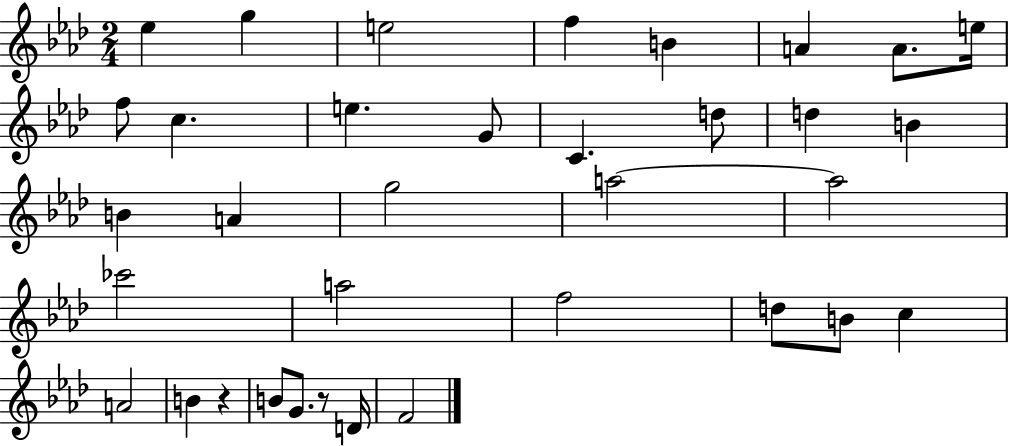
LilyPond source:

{
  \clef treble
  \numericTimeSignature
  \time 2/4
  \key aes \major
  ees''4 g''4 | e''2 | f''4 b'4 | a'4 a'8. e''16 | \break f''8 c''4. | e''4. g'8 | c'4. d''8 | d''4 b'4 | \break b'4 a'4 | g''2 | a''2~ | a''2 | \break ces'''2 | a''2 | f''2 | d''8 b'8 c''4 | \break a'2 | b'4 r4 | b'8 g'8. r8 d'16 | f'2 | \break \bar "|."
}